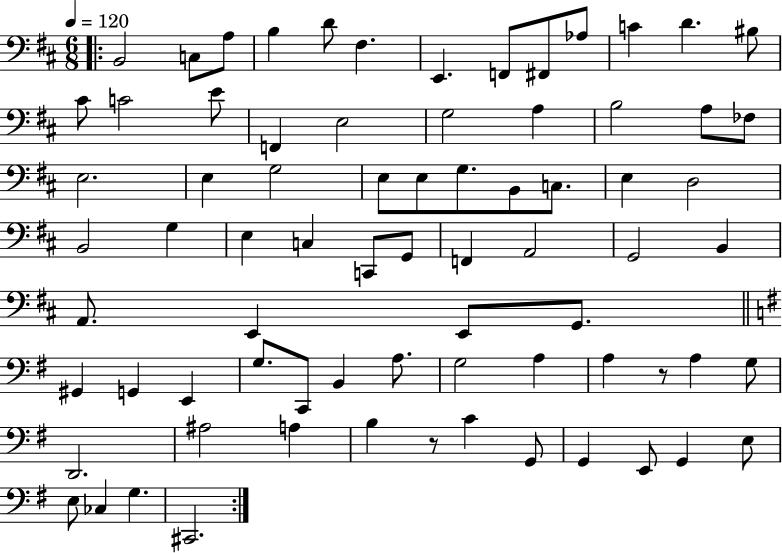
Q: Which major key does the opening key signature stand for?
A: D major